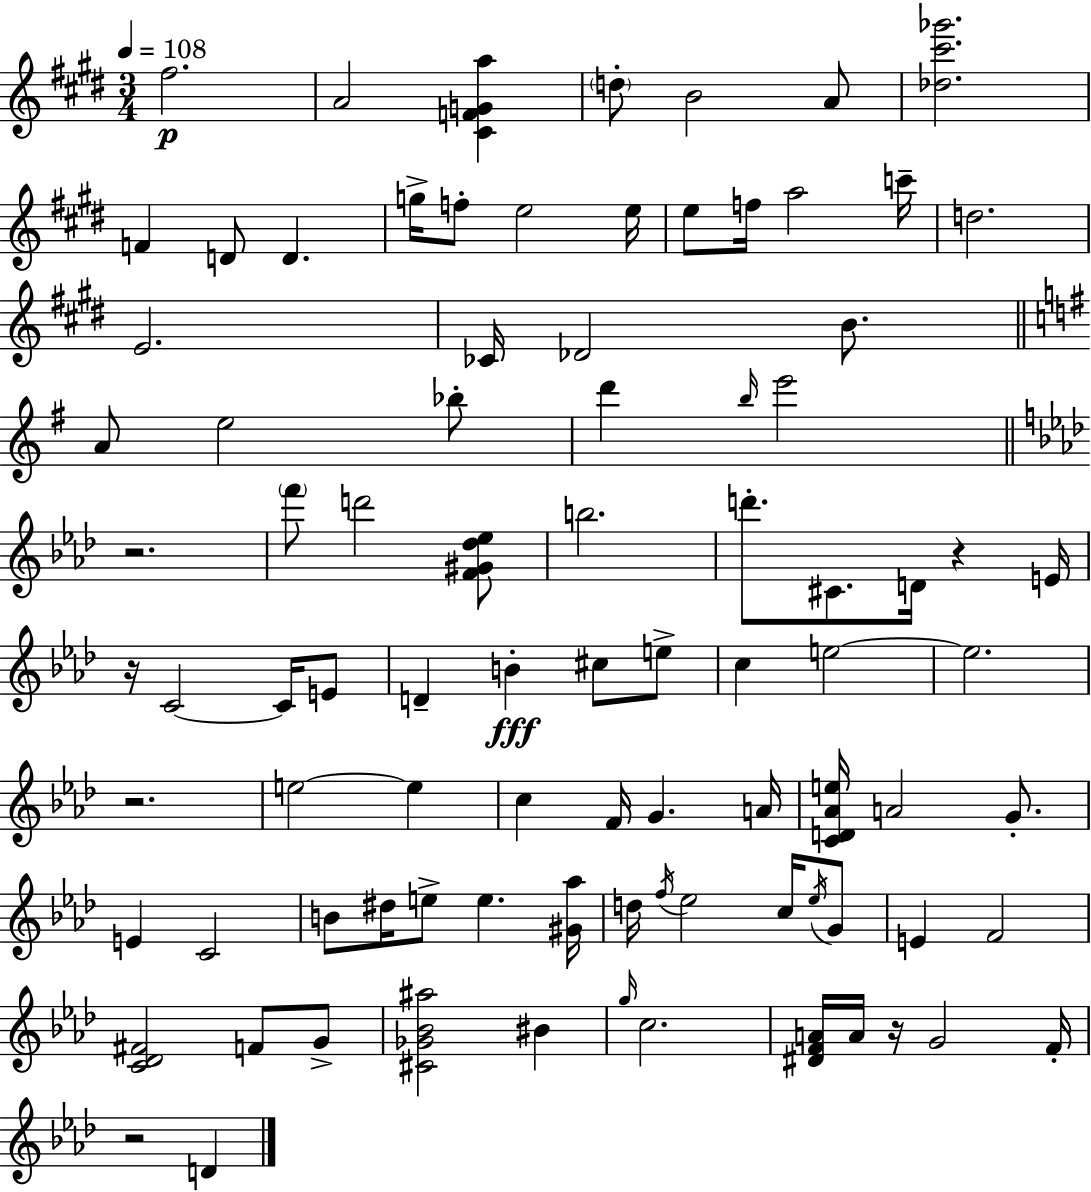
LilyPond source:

{
  \clef treble
  \numericTimeSignature
  \time 3/4
  \key e \major
  \tempo 4 = 108
  fis''2.\p | a'2 <cis' f' g' a''>4 | \parenthesize d''8-. b'2 a'8 | <des'' cis''' ges'''>2. | \break f'4 d'8 d'4. | g''16-> f''8-. e''2 e''16 | e''8 f''16 a''2 c'''16-- | d''2. | \break e'2. | ces'16 des'2 b'8. | \bar "||" \break \key e \minor a'8 e''2 bes''8-. | d'''4 \grace { b''16 } e'''2 | \bar "||" \break \key aes \major r2. | \parenthesize f'''8 d'''2 <f' gis' des'' ees''>8 | b''2. | d'''8.-. cis'8. d'16 r4 e'16 | \break r16 c'2~ c'16 e'8 | d'4-- b'4-.\fff cis''8 e''8-> | c''4 e''2~ | e''2. | \break r2. | e''2~ e''4 | c''4 f'16 g'4. a'16 | <c' d' aes' e''>16 a'2 g'8.-. | \break e'4 c'2 | b'8 dis''16 e''8-> e''4. <gis' aes''>16 | d''16 \acciaccatura { f''16 } ees''2 c''16 \acciaccatura { ees''16 } g'8 | e'4 f'2 | \break <c' des' fis'>2 f'8 g'8-> | <cis' ges' bes' ais''>2 bis'4 | \grace { g''16 } c''2. | <dis' f' a'>16 a'16 r16 g'2 f'16-. | \break r2 d'4 | \bar "|."
}